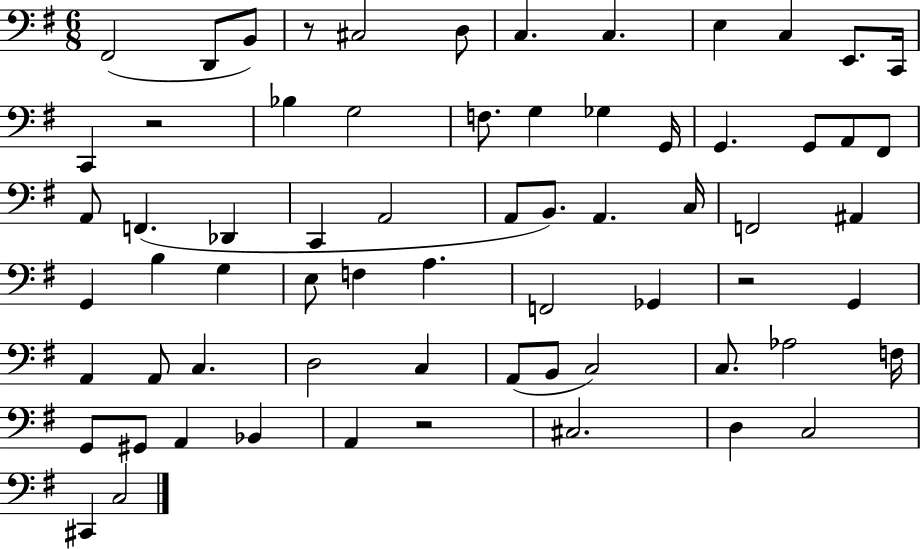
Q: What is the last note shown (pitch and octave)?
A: C3